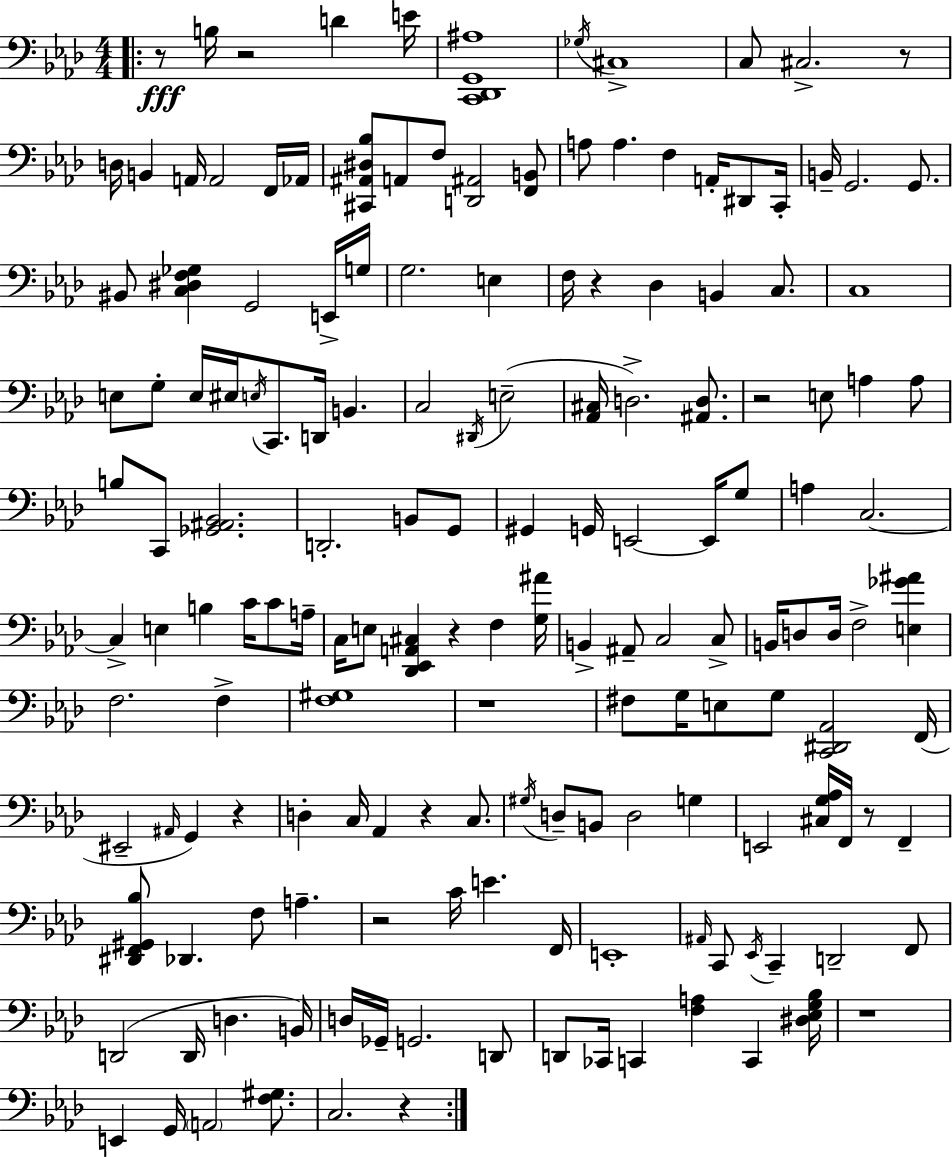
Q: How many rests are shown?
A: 13